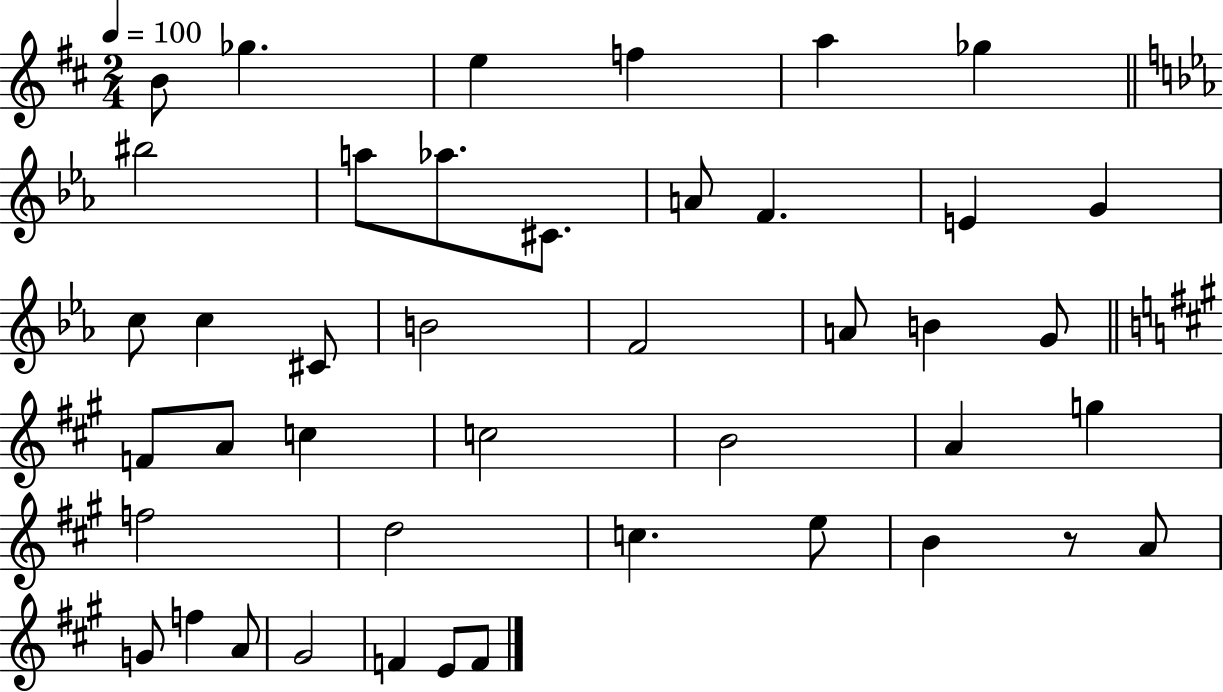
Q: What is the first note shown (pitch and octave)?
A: B4